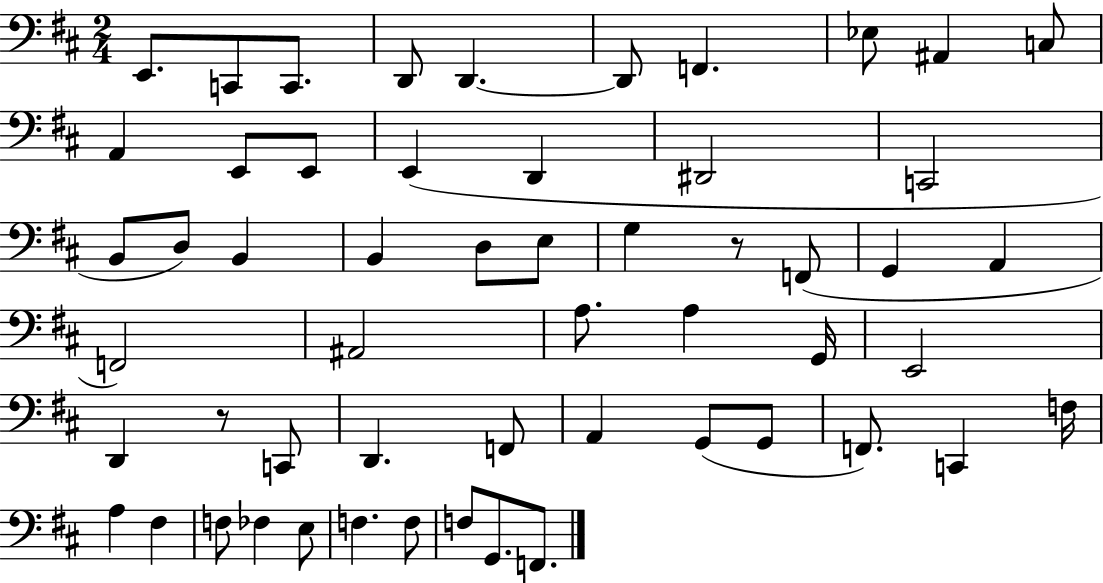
{
  \clef bass
  \numericTimeSignature
  \time 2/4
  \key d \major
  e,8. c,8 c,8. | d,8 d,4.~ | d,8 f,4. | ees8 ais,4 c8 | \break a,4 e,8 e,8 | e,4( d,4 | dis,2 | c,2 | \break b,8 d8) b,4 | b,4 d8 e8 | g4 r8 f,8( | g,4 a,4 | \break f,2) | ais,2 | a8. a4 g,16 | e,2 | \break d,4 r8 c,8 | d,4. f,8 | a,4 g,8( g,8 | f,8.) c,4 f16 | \break a4 fis4 | f8 fes4 e8 | f4. f8 | f8 g,8. f,8. | \break \bar "|."
}